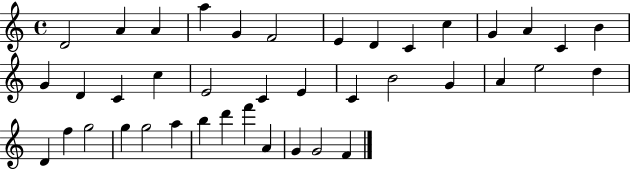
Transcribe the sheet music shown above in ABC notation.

X:1
T:
M:C
L:1/8
K:C
D4 A2 A2 | a2 G2 F4 | E2 D2 C2 c2 | G2 A2 C2 B2 |
G2 D2 C2 c2 | E4 C2 E2 | C2 B4 G2 | A2 e4 d2 |
D2 f2 g4 | g2 g4 a2 | b2 d'2 f'2 A2 | G2 G4 F2 |]